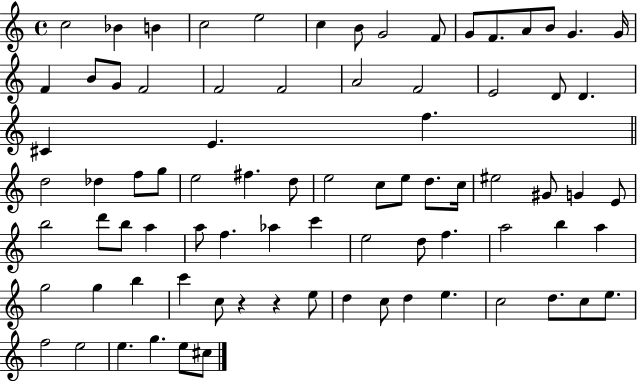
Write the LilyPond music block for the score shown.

{
  \clef treble
  \time 4/4
  \defaultTimeSignature
  \key c \major
  c''2 bes'4 b'4 | c''2 e''2 | c''4 b'8 g'2 f'8 | g'8 f'8. a'8 b'8 g'4. g'16 | \break f'4 b'8 g'8 f'2 | f'2 f'2 | a'2 f'2 | e'2 d'8 d'4. | \break cis'4 e'4. f''4. | \bar "||" \break \key c \major d''2 des''4 f''8 g''8 | e''2 fis''4. d''8 | e''2 c''8 e''8 d''8. c''16 | eis''2 gis'8 g'4 e'8 | \break b''2 d'''8 b''8 a''4 | a''8 f''4. aes''4 c'''4 | e''2 d''8 f''4. | a''2 b''4 a''4 | \break g''2 g''4 b''4 | c'''4 c''8 r4 r4 e''8 | d''4 c''8 d''4 e''4. | c''2 d''8. c''8 e''8. | \break f''2 e''2 | e''4. g''4. e''8 cis''8 | \bar "|."
}